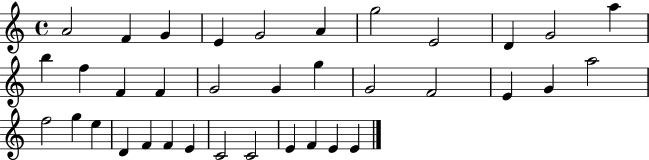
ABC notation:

X:1
T:
M:C
L:1/8
K:C
A4 F2 G2 | E2 G4 A2 | g4 E4 | D2 G4 a2 |
b2 f2 F2 F2 | G4 G2 g2 | G4 F4 | E2 G2 a4 |
f4 g2 e2 | D2 F2 F2 E2 | C4 C4 | E2 F2 E2 E2 |]